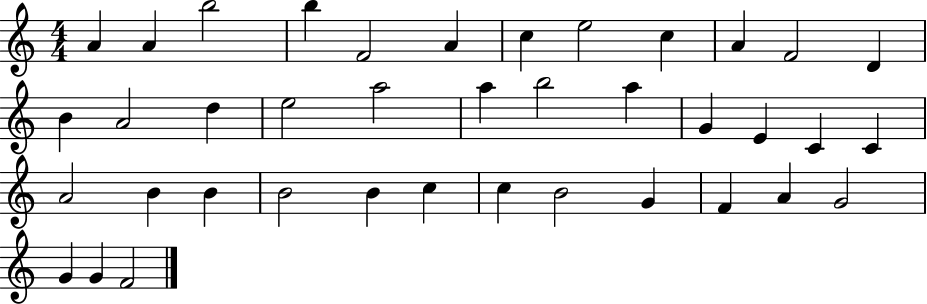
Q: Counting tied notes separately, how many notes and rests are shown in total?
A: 39